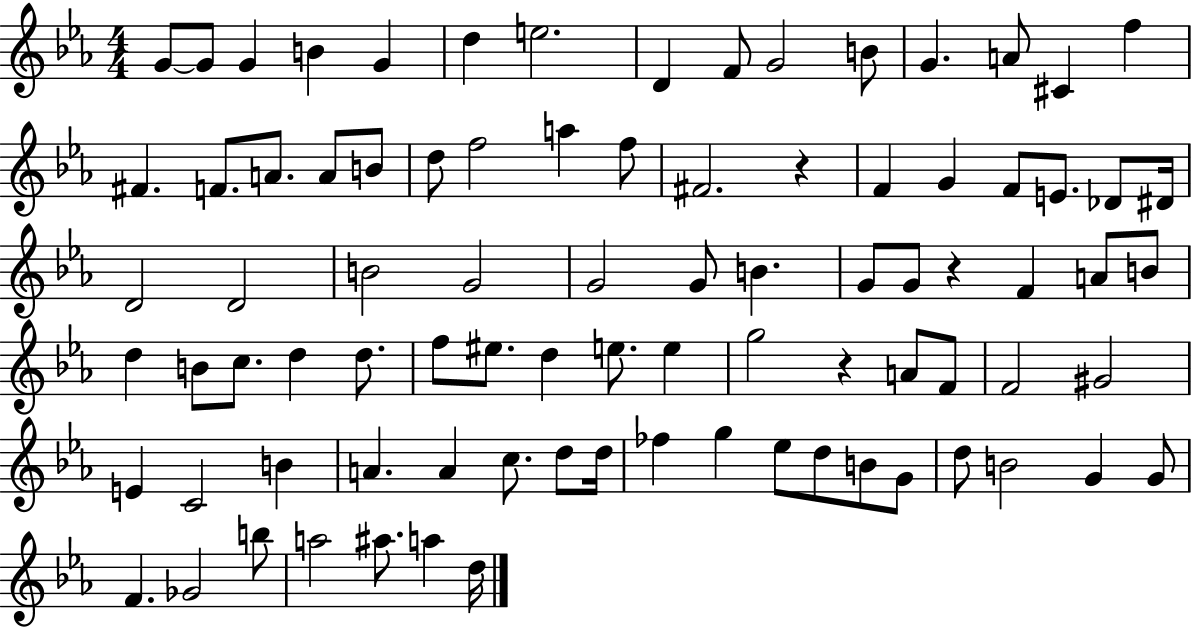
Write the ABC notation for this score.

X:1
T:
M:4/4
L:1/8
K:Eb
G- G G2 =B2 G2 | d2 =e6 | D2 F G4 =B | G3 =A ^C2 f2 |
^F3 =F3/2 =A3/2 =A =B | d f4 =a2 f | ^F6 z2 | F2 G2 F =E3/2 _D ^D/2 |
D4 D4 | =B4 G4 | G4 G =B3 | G G z2 F2 =A =B |
d2 =B c3/2 d2 d3/2 | f ^e3/2 d2 =e3/2 =e2 | g4 z2 =A F | F4 ^G4 |
=E2 C4 =B2 | =A3 =A2 c3/2 d d/2 | _f2 g2 e d =B G | d =B4 G2 G |
F3 _G4 =b | =a4 ^a3/2 =a2 d/2 |]